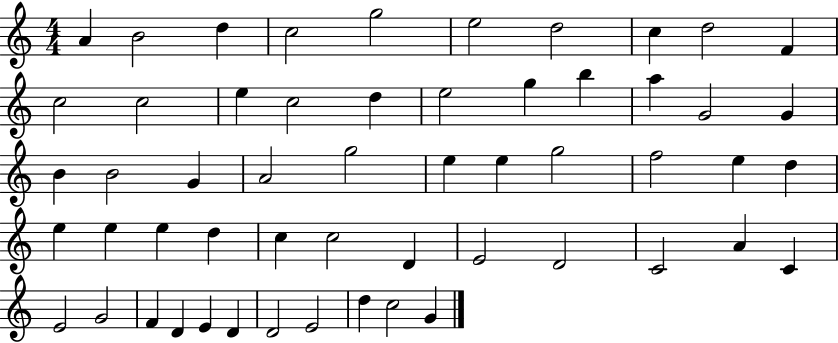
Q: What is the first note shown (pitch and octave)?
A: A4